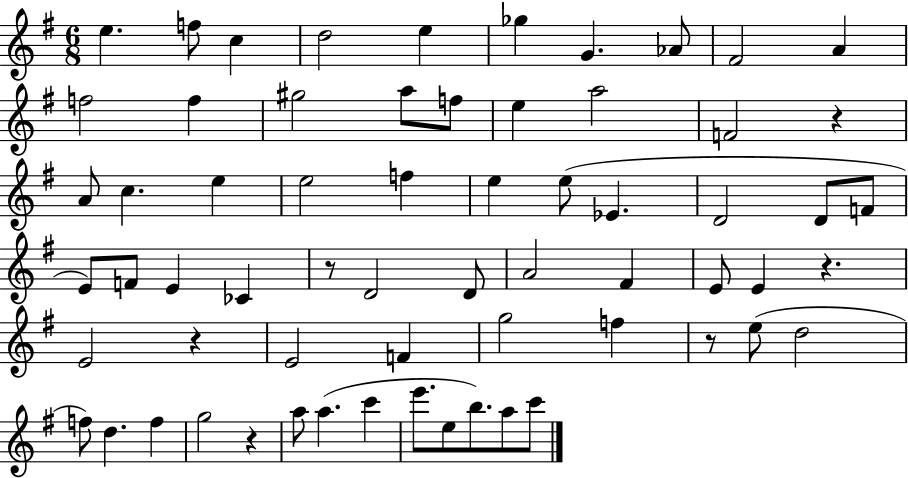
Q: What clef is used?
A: treble